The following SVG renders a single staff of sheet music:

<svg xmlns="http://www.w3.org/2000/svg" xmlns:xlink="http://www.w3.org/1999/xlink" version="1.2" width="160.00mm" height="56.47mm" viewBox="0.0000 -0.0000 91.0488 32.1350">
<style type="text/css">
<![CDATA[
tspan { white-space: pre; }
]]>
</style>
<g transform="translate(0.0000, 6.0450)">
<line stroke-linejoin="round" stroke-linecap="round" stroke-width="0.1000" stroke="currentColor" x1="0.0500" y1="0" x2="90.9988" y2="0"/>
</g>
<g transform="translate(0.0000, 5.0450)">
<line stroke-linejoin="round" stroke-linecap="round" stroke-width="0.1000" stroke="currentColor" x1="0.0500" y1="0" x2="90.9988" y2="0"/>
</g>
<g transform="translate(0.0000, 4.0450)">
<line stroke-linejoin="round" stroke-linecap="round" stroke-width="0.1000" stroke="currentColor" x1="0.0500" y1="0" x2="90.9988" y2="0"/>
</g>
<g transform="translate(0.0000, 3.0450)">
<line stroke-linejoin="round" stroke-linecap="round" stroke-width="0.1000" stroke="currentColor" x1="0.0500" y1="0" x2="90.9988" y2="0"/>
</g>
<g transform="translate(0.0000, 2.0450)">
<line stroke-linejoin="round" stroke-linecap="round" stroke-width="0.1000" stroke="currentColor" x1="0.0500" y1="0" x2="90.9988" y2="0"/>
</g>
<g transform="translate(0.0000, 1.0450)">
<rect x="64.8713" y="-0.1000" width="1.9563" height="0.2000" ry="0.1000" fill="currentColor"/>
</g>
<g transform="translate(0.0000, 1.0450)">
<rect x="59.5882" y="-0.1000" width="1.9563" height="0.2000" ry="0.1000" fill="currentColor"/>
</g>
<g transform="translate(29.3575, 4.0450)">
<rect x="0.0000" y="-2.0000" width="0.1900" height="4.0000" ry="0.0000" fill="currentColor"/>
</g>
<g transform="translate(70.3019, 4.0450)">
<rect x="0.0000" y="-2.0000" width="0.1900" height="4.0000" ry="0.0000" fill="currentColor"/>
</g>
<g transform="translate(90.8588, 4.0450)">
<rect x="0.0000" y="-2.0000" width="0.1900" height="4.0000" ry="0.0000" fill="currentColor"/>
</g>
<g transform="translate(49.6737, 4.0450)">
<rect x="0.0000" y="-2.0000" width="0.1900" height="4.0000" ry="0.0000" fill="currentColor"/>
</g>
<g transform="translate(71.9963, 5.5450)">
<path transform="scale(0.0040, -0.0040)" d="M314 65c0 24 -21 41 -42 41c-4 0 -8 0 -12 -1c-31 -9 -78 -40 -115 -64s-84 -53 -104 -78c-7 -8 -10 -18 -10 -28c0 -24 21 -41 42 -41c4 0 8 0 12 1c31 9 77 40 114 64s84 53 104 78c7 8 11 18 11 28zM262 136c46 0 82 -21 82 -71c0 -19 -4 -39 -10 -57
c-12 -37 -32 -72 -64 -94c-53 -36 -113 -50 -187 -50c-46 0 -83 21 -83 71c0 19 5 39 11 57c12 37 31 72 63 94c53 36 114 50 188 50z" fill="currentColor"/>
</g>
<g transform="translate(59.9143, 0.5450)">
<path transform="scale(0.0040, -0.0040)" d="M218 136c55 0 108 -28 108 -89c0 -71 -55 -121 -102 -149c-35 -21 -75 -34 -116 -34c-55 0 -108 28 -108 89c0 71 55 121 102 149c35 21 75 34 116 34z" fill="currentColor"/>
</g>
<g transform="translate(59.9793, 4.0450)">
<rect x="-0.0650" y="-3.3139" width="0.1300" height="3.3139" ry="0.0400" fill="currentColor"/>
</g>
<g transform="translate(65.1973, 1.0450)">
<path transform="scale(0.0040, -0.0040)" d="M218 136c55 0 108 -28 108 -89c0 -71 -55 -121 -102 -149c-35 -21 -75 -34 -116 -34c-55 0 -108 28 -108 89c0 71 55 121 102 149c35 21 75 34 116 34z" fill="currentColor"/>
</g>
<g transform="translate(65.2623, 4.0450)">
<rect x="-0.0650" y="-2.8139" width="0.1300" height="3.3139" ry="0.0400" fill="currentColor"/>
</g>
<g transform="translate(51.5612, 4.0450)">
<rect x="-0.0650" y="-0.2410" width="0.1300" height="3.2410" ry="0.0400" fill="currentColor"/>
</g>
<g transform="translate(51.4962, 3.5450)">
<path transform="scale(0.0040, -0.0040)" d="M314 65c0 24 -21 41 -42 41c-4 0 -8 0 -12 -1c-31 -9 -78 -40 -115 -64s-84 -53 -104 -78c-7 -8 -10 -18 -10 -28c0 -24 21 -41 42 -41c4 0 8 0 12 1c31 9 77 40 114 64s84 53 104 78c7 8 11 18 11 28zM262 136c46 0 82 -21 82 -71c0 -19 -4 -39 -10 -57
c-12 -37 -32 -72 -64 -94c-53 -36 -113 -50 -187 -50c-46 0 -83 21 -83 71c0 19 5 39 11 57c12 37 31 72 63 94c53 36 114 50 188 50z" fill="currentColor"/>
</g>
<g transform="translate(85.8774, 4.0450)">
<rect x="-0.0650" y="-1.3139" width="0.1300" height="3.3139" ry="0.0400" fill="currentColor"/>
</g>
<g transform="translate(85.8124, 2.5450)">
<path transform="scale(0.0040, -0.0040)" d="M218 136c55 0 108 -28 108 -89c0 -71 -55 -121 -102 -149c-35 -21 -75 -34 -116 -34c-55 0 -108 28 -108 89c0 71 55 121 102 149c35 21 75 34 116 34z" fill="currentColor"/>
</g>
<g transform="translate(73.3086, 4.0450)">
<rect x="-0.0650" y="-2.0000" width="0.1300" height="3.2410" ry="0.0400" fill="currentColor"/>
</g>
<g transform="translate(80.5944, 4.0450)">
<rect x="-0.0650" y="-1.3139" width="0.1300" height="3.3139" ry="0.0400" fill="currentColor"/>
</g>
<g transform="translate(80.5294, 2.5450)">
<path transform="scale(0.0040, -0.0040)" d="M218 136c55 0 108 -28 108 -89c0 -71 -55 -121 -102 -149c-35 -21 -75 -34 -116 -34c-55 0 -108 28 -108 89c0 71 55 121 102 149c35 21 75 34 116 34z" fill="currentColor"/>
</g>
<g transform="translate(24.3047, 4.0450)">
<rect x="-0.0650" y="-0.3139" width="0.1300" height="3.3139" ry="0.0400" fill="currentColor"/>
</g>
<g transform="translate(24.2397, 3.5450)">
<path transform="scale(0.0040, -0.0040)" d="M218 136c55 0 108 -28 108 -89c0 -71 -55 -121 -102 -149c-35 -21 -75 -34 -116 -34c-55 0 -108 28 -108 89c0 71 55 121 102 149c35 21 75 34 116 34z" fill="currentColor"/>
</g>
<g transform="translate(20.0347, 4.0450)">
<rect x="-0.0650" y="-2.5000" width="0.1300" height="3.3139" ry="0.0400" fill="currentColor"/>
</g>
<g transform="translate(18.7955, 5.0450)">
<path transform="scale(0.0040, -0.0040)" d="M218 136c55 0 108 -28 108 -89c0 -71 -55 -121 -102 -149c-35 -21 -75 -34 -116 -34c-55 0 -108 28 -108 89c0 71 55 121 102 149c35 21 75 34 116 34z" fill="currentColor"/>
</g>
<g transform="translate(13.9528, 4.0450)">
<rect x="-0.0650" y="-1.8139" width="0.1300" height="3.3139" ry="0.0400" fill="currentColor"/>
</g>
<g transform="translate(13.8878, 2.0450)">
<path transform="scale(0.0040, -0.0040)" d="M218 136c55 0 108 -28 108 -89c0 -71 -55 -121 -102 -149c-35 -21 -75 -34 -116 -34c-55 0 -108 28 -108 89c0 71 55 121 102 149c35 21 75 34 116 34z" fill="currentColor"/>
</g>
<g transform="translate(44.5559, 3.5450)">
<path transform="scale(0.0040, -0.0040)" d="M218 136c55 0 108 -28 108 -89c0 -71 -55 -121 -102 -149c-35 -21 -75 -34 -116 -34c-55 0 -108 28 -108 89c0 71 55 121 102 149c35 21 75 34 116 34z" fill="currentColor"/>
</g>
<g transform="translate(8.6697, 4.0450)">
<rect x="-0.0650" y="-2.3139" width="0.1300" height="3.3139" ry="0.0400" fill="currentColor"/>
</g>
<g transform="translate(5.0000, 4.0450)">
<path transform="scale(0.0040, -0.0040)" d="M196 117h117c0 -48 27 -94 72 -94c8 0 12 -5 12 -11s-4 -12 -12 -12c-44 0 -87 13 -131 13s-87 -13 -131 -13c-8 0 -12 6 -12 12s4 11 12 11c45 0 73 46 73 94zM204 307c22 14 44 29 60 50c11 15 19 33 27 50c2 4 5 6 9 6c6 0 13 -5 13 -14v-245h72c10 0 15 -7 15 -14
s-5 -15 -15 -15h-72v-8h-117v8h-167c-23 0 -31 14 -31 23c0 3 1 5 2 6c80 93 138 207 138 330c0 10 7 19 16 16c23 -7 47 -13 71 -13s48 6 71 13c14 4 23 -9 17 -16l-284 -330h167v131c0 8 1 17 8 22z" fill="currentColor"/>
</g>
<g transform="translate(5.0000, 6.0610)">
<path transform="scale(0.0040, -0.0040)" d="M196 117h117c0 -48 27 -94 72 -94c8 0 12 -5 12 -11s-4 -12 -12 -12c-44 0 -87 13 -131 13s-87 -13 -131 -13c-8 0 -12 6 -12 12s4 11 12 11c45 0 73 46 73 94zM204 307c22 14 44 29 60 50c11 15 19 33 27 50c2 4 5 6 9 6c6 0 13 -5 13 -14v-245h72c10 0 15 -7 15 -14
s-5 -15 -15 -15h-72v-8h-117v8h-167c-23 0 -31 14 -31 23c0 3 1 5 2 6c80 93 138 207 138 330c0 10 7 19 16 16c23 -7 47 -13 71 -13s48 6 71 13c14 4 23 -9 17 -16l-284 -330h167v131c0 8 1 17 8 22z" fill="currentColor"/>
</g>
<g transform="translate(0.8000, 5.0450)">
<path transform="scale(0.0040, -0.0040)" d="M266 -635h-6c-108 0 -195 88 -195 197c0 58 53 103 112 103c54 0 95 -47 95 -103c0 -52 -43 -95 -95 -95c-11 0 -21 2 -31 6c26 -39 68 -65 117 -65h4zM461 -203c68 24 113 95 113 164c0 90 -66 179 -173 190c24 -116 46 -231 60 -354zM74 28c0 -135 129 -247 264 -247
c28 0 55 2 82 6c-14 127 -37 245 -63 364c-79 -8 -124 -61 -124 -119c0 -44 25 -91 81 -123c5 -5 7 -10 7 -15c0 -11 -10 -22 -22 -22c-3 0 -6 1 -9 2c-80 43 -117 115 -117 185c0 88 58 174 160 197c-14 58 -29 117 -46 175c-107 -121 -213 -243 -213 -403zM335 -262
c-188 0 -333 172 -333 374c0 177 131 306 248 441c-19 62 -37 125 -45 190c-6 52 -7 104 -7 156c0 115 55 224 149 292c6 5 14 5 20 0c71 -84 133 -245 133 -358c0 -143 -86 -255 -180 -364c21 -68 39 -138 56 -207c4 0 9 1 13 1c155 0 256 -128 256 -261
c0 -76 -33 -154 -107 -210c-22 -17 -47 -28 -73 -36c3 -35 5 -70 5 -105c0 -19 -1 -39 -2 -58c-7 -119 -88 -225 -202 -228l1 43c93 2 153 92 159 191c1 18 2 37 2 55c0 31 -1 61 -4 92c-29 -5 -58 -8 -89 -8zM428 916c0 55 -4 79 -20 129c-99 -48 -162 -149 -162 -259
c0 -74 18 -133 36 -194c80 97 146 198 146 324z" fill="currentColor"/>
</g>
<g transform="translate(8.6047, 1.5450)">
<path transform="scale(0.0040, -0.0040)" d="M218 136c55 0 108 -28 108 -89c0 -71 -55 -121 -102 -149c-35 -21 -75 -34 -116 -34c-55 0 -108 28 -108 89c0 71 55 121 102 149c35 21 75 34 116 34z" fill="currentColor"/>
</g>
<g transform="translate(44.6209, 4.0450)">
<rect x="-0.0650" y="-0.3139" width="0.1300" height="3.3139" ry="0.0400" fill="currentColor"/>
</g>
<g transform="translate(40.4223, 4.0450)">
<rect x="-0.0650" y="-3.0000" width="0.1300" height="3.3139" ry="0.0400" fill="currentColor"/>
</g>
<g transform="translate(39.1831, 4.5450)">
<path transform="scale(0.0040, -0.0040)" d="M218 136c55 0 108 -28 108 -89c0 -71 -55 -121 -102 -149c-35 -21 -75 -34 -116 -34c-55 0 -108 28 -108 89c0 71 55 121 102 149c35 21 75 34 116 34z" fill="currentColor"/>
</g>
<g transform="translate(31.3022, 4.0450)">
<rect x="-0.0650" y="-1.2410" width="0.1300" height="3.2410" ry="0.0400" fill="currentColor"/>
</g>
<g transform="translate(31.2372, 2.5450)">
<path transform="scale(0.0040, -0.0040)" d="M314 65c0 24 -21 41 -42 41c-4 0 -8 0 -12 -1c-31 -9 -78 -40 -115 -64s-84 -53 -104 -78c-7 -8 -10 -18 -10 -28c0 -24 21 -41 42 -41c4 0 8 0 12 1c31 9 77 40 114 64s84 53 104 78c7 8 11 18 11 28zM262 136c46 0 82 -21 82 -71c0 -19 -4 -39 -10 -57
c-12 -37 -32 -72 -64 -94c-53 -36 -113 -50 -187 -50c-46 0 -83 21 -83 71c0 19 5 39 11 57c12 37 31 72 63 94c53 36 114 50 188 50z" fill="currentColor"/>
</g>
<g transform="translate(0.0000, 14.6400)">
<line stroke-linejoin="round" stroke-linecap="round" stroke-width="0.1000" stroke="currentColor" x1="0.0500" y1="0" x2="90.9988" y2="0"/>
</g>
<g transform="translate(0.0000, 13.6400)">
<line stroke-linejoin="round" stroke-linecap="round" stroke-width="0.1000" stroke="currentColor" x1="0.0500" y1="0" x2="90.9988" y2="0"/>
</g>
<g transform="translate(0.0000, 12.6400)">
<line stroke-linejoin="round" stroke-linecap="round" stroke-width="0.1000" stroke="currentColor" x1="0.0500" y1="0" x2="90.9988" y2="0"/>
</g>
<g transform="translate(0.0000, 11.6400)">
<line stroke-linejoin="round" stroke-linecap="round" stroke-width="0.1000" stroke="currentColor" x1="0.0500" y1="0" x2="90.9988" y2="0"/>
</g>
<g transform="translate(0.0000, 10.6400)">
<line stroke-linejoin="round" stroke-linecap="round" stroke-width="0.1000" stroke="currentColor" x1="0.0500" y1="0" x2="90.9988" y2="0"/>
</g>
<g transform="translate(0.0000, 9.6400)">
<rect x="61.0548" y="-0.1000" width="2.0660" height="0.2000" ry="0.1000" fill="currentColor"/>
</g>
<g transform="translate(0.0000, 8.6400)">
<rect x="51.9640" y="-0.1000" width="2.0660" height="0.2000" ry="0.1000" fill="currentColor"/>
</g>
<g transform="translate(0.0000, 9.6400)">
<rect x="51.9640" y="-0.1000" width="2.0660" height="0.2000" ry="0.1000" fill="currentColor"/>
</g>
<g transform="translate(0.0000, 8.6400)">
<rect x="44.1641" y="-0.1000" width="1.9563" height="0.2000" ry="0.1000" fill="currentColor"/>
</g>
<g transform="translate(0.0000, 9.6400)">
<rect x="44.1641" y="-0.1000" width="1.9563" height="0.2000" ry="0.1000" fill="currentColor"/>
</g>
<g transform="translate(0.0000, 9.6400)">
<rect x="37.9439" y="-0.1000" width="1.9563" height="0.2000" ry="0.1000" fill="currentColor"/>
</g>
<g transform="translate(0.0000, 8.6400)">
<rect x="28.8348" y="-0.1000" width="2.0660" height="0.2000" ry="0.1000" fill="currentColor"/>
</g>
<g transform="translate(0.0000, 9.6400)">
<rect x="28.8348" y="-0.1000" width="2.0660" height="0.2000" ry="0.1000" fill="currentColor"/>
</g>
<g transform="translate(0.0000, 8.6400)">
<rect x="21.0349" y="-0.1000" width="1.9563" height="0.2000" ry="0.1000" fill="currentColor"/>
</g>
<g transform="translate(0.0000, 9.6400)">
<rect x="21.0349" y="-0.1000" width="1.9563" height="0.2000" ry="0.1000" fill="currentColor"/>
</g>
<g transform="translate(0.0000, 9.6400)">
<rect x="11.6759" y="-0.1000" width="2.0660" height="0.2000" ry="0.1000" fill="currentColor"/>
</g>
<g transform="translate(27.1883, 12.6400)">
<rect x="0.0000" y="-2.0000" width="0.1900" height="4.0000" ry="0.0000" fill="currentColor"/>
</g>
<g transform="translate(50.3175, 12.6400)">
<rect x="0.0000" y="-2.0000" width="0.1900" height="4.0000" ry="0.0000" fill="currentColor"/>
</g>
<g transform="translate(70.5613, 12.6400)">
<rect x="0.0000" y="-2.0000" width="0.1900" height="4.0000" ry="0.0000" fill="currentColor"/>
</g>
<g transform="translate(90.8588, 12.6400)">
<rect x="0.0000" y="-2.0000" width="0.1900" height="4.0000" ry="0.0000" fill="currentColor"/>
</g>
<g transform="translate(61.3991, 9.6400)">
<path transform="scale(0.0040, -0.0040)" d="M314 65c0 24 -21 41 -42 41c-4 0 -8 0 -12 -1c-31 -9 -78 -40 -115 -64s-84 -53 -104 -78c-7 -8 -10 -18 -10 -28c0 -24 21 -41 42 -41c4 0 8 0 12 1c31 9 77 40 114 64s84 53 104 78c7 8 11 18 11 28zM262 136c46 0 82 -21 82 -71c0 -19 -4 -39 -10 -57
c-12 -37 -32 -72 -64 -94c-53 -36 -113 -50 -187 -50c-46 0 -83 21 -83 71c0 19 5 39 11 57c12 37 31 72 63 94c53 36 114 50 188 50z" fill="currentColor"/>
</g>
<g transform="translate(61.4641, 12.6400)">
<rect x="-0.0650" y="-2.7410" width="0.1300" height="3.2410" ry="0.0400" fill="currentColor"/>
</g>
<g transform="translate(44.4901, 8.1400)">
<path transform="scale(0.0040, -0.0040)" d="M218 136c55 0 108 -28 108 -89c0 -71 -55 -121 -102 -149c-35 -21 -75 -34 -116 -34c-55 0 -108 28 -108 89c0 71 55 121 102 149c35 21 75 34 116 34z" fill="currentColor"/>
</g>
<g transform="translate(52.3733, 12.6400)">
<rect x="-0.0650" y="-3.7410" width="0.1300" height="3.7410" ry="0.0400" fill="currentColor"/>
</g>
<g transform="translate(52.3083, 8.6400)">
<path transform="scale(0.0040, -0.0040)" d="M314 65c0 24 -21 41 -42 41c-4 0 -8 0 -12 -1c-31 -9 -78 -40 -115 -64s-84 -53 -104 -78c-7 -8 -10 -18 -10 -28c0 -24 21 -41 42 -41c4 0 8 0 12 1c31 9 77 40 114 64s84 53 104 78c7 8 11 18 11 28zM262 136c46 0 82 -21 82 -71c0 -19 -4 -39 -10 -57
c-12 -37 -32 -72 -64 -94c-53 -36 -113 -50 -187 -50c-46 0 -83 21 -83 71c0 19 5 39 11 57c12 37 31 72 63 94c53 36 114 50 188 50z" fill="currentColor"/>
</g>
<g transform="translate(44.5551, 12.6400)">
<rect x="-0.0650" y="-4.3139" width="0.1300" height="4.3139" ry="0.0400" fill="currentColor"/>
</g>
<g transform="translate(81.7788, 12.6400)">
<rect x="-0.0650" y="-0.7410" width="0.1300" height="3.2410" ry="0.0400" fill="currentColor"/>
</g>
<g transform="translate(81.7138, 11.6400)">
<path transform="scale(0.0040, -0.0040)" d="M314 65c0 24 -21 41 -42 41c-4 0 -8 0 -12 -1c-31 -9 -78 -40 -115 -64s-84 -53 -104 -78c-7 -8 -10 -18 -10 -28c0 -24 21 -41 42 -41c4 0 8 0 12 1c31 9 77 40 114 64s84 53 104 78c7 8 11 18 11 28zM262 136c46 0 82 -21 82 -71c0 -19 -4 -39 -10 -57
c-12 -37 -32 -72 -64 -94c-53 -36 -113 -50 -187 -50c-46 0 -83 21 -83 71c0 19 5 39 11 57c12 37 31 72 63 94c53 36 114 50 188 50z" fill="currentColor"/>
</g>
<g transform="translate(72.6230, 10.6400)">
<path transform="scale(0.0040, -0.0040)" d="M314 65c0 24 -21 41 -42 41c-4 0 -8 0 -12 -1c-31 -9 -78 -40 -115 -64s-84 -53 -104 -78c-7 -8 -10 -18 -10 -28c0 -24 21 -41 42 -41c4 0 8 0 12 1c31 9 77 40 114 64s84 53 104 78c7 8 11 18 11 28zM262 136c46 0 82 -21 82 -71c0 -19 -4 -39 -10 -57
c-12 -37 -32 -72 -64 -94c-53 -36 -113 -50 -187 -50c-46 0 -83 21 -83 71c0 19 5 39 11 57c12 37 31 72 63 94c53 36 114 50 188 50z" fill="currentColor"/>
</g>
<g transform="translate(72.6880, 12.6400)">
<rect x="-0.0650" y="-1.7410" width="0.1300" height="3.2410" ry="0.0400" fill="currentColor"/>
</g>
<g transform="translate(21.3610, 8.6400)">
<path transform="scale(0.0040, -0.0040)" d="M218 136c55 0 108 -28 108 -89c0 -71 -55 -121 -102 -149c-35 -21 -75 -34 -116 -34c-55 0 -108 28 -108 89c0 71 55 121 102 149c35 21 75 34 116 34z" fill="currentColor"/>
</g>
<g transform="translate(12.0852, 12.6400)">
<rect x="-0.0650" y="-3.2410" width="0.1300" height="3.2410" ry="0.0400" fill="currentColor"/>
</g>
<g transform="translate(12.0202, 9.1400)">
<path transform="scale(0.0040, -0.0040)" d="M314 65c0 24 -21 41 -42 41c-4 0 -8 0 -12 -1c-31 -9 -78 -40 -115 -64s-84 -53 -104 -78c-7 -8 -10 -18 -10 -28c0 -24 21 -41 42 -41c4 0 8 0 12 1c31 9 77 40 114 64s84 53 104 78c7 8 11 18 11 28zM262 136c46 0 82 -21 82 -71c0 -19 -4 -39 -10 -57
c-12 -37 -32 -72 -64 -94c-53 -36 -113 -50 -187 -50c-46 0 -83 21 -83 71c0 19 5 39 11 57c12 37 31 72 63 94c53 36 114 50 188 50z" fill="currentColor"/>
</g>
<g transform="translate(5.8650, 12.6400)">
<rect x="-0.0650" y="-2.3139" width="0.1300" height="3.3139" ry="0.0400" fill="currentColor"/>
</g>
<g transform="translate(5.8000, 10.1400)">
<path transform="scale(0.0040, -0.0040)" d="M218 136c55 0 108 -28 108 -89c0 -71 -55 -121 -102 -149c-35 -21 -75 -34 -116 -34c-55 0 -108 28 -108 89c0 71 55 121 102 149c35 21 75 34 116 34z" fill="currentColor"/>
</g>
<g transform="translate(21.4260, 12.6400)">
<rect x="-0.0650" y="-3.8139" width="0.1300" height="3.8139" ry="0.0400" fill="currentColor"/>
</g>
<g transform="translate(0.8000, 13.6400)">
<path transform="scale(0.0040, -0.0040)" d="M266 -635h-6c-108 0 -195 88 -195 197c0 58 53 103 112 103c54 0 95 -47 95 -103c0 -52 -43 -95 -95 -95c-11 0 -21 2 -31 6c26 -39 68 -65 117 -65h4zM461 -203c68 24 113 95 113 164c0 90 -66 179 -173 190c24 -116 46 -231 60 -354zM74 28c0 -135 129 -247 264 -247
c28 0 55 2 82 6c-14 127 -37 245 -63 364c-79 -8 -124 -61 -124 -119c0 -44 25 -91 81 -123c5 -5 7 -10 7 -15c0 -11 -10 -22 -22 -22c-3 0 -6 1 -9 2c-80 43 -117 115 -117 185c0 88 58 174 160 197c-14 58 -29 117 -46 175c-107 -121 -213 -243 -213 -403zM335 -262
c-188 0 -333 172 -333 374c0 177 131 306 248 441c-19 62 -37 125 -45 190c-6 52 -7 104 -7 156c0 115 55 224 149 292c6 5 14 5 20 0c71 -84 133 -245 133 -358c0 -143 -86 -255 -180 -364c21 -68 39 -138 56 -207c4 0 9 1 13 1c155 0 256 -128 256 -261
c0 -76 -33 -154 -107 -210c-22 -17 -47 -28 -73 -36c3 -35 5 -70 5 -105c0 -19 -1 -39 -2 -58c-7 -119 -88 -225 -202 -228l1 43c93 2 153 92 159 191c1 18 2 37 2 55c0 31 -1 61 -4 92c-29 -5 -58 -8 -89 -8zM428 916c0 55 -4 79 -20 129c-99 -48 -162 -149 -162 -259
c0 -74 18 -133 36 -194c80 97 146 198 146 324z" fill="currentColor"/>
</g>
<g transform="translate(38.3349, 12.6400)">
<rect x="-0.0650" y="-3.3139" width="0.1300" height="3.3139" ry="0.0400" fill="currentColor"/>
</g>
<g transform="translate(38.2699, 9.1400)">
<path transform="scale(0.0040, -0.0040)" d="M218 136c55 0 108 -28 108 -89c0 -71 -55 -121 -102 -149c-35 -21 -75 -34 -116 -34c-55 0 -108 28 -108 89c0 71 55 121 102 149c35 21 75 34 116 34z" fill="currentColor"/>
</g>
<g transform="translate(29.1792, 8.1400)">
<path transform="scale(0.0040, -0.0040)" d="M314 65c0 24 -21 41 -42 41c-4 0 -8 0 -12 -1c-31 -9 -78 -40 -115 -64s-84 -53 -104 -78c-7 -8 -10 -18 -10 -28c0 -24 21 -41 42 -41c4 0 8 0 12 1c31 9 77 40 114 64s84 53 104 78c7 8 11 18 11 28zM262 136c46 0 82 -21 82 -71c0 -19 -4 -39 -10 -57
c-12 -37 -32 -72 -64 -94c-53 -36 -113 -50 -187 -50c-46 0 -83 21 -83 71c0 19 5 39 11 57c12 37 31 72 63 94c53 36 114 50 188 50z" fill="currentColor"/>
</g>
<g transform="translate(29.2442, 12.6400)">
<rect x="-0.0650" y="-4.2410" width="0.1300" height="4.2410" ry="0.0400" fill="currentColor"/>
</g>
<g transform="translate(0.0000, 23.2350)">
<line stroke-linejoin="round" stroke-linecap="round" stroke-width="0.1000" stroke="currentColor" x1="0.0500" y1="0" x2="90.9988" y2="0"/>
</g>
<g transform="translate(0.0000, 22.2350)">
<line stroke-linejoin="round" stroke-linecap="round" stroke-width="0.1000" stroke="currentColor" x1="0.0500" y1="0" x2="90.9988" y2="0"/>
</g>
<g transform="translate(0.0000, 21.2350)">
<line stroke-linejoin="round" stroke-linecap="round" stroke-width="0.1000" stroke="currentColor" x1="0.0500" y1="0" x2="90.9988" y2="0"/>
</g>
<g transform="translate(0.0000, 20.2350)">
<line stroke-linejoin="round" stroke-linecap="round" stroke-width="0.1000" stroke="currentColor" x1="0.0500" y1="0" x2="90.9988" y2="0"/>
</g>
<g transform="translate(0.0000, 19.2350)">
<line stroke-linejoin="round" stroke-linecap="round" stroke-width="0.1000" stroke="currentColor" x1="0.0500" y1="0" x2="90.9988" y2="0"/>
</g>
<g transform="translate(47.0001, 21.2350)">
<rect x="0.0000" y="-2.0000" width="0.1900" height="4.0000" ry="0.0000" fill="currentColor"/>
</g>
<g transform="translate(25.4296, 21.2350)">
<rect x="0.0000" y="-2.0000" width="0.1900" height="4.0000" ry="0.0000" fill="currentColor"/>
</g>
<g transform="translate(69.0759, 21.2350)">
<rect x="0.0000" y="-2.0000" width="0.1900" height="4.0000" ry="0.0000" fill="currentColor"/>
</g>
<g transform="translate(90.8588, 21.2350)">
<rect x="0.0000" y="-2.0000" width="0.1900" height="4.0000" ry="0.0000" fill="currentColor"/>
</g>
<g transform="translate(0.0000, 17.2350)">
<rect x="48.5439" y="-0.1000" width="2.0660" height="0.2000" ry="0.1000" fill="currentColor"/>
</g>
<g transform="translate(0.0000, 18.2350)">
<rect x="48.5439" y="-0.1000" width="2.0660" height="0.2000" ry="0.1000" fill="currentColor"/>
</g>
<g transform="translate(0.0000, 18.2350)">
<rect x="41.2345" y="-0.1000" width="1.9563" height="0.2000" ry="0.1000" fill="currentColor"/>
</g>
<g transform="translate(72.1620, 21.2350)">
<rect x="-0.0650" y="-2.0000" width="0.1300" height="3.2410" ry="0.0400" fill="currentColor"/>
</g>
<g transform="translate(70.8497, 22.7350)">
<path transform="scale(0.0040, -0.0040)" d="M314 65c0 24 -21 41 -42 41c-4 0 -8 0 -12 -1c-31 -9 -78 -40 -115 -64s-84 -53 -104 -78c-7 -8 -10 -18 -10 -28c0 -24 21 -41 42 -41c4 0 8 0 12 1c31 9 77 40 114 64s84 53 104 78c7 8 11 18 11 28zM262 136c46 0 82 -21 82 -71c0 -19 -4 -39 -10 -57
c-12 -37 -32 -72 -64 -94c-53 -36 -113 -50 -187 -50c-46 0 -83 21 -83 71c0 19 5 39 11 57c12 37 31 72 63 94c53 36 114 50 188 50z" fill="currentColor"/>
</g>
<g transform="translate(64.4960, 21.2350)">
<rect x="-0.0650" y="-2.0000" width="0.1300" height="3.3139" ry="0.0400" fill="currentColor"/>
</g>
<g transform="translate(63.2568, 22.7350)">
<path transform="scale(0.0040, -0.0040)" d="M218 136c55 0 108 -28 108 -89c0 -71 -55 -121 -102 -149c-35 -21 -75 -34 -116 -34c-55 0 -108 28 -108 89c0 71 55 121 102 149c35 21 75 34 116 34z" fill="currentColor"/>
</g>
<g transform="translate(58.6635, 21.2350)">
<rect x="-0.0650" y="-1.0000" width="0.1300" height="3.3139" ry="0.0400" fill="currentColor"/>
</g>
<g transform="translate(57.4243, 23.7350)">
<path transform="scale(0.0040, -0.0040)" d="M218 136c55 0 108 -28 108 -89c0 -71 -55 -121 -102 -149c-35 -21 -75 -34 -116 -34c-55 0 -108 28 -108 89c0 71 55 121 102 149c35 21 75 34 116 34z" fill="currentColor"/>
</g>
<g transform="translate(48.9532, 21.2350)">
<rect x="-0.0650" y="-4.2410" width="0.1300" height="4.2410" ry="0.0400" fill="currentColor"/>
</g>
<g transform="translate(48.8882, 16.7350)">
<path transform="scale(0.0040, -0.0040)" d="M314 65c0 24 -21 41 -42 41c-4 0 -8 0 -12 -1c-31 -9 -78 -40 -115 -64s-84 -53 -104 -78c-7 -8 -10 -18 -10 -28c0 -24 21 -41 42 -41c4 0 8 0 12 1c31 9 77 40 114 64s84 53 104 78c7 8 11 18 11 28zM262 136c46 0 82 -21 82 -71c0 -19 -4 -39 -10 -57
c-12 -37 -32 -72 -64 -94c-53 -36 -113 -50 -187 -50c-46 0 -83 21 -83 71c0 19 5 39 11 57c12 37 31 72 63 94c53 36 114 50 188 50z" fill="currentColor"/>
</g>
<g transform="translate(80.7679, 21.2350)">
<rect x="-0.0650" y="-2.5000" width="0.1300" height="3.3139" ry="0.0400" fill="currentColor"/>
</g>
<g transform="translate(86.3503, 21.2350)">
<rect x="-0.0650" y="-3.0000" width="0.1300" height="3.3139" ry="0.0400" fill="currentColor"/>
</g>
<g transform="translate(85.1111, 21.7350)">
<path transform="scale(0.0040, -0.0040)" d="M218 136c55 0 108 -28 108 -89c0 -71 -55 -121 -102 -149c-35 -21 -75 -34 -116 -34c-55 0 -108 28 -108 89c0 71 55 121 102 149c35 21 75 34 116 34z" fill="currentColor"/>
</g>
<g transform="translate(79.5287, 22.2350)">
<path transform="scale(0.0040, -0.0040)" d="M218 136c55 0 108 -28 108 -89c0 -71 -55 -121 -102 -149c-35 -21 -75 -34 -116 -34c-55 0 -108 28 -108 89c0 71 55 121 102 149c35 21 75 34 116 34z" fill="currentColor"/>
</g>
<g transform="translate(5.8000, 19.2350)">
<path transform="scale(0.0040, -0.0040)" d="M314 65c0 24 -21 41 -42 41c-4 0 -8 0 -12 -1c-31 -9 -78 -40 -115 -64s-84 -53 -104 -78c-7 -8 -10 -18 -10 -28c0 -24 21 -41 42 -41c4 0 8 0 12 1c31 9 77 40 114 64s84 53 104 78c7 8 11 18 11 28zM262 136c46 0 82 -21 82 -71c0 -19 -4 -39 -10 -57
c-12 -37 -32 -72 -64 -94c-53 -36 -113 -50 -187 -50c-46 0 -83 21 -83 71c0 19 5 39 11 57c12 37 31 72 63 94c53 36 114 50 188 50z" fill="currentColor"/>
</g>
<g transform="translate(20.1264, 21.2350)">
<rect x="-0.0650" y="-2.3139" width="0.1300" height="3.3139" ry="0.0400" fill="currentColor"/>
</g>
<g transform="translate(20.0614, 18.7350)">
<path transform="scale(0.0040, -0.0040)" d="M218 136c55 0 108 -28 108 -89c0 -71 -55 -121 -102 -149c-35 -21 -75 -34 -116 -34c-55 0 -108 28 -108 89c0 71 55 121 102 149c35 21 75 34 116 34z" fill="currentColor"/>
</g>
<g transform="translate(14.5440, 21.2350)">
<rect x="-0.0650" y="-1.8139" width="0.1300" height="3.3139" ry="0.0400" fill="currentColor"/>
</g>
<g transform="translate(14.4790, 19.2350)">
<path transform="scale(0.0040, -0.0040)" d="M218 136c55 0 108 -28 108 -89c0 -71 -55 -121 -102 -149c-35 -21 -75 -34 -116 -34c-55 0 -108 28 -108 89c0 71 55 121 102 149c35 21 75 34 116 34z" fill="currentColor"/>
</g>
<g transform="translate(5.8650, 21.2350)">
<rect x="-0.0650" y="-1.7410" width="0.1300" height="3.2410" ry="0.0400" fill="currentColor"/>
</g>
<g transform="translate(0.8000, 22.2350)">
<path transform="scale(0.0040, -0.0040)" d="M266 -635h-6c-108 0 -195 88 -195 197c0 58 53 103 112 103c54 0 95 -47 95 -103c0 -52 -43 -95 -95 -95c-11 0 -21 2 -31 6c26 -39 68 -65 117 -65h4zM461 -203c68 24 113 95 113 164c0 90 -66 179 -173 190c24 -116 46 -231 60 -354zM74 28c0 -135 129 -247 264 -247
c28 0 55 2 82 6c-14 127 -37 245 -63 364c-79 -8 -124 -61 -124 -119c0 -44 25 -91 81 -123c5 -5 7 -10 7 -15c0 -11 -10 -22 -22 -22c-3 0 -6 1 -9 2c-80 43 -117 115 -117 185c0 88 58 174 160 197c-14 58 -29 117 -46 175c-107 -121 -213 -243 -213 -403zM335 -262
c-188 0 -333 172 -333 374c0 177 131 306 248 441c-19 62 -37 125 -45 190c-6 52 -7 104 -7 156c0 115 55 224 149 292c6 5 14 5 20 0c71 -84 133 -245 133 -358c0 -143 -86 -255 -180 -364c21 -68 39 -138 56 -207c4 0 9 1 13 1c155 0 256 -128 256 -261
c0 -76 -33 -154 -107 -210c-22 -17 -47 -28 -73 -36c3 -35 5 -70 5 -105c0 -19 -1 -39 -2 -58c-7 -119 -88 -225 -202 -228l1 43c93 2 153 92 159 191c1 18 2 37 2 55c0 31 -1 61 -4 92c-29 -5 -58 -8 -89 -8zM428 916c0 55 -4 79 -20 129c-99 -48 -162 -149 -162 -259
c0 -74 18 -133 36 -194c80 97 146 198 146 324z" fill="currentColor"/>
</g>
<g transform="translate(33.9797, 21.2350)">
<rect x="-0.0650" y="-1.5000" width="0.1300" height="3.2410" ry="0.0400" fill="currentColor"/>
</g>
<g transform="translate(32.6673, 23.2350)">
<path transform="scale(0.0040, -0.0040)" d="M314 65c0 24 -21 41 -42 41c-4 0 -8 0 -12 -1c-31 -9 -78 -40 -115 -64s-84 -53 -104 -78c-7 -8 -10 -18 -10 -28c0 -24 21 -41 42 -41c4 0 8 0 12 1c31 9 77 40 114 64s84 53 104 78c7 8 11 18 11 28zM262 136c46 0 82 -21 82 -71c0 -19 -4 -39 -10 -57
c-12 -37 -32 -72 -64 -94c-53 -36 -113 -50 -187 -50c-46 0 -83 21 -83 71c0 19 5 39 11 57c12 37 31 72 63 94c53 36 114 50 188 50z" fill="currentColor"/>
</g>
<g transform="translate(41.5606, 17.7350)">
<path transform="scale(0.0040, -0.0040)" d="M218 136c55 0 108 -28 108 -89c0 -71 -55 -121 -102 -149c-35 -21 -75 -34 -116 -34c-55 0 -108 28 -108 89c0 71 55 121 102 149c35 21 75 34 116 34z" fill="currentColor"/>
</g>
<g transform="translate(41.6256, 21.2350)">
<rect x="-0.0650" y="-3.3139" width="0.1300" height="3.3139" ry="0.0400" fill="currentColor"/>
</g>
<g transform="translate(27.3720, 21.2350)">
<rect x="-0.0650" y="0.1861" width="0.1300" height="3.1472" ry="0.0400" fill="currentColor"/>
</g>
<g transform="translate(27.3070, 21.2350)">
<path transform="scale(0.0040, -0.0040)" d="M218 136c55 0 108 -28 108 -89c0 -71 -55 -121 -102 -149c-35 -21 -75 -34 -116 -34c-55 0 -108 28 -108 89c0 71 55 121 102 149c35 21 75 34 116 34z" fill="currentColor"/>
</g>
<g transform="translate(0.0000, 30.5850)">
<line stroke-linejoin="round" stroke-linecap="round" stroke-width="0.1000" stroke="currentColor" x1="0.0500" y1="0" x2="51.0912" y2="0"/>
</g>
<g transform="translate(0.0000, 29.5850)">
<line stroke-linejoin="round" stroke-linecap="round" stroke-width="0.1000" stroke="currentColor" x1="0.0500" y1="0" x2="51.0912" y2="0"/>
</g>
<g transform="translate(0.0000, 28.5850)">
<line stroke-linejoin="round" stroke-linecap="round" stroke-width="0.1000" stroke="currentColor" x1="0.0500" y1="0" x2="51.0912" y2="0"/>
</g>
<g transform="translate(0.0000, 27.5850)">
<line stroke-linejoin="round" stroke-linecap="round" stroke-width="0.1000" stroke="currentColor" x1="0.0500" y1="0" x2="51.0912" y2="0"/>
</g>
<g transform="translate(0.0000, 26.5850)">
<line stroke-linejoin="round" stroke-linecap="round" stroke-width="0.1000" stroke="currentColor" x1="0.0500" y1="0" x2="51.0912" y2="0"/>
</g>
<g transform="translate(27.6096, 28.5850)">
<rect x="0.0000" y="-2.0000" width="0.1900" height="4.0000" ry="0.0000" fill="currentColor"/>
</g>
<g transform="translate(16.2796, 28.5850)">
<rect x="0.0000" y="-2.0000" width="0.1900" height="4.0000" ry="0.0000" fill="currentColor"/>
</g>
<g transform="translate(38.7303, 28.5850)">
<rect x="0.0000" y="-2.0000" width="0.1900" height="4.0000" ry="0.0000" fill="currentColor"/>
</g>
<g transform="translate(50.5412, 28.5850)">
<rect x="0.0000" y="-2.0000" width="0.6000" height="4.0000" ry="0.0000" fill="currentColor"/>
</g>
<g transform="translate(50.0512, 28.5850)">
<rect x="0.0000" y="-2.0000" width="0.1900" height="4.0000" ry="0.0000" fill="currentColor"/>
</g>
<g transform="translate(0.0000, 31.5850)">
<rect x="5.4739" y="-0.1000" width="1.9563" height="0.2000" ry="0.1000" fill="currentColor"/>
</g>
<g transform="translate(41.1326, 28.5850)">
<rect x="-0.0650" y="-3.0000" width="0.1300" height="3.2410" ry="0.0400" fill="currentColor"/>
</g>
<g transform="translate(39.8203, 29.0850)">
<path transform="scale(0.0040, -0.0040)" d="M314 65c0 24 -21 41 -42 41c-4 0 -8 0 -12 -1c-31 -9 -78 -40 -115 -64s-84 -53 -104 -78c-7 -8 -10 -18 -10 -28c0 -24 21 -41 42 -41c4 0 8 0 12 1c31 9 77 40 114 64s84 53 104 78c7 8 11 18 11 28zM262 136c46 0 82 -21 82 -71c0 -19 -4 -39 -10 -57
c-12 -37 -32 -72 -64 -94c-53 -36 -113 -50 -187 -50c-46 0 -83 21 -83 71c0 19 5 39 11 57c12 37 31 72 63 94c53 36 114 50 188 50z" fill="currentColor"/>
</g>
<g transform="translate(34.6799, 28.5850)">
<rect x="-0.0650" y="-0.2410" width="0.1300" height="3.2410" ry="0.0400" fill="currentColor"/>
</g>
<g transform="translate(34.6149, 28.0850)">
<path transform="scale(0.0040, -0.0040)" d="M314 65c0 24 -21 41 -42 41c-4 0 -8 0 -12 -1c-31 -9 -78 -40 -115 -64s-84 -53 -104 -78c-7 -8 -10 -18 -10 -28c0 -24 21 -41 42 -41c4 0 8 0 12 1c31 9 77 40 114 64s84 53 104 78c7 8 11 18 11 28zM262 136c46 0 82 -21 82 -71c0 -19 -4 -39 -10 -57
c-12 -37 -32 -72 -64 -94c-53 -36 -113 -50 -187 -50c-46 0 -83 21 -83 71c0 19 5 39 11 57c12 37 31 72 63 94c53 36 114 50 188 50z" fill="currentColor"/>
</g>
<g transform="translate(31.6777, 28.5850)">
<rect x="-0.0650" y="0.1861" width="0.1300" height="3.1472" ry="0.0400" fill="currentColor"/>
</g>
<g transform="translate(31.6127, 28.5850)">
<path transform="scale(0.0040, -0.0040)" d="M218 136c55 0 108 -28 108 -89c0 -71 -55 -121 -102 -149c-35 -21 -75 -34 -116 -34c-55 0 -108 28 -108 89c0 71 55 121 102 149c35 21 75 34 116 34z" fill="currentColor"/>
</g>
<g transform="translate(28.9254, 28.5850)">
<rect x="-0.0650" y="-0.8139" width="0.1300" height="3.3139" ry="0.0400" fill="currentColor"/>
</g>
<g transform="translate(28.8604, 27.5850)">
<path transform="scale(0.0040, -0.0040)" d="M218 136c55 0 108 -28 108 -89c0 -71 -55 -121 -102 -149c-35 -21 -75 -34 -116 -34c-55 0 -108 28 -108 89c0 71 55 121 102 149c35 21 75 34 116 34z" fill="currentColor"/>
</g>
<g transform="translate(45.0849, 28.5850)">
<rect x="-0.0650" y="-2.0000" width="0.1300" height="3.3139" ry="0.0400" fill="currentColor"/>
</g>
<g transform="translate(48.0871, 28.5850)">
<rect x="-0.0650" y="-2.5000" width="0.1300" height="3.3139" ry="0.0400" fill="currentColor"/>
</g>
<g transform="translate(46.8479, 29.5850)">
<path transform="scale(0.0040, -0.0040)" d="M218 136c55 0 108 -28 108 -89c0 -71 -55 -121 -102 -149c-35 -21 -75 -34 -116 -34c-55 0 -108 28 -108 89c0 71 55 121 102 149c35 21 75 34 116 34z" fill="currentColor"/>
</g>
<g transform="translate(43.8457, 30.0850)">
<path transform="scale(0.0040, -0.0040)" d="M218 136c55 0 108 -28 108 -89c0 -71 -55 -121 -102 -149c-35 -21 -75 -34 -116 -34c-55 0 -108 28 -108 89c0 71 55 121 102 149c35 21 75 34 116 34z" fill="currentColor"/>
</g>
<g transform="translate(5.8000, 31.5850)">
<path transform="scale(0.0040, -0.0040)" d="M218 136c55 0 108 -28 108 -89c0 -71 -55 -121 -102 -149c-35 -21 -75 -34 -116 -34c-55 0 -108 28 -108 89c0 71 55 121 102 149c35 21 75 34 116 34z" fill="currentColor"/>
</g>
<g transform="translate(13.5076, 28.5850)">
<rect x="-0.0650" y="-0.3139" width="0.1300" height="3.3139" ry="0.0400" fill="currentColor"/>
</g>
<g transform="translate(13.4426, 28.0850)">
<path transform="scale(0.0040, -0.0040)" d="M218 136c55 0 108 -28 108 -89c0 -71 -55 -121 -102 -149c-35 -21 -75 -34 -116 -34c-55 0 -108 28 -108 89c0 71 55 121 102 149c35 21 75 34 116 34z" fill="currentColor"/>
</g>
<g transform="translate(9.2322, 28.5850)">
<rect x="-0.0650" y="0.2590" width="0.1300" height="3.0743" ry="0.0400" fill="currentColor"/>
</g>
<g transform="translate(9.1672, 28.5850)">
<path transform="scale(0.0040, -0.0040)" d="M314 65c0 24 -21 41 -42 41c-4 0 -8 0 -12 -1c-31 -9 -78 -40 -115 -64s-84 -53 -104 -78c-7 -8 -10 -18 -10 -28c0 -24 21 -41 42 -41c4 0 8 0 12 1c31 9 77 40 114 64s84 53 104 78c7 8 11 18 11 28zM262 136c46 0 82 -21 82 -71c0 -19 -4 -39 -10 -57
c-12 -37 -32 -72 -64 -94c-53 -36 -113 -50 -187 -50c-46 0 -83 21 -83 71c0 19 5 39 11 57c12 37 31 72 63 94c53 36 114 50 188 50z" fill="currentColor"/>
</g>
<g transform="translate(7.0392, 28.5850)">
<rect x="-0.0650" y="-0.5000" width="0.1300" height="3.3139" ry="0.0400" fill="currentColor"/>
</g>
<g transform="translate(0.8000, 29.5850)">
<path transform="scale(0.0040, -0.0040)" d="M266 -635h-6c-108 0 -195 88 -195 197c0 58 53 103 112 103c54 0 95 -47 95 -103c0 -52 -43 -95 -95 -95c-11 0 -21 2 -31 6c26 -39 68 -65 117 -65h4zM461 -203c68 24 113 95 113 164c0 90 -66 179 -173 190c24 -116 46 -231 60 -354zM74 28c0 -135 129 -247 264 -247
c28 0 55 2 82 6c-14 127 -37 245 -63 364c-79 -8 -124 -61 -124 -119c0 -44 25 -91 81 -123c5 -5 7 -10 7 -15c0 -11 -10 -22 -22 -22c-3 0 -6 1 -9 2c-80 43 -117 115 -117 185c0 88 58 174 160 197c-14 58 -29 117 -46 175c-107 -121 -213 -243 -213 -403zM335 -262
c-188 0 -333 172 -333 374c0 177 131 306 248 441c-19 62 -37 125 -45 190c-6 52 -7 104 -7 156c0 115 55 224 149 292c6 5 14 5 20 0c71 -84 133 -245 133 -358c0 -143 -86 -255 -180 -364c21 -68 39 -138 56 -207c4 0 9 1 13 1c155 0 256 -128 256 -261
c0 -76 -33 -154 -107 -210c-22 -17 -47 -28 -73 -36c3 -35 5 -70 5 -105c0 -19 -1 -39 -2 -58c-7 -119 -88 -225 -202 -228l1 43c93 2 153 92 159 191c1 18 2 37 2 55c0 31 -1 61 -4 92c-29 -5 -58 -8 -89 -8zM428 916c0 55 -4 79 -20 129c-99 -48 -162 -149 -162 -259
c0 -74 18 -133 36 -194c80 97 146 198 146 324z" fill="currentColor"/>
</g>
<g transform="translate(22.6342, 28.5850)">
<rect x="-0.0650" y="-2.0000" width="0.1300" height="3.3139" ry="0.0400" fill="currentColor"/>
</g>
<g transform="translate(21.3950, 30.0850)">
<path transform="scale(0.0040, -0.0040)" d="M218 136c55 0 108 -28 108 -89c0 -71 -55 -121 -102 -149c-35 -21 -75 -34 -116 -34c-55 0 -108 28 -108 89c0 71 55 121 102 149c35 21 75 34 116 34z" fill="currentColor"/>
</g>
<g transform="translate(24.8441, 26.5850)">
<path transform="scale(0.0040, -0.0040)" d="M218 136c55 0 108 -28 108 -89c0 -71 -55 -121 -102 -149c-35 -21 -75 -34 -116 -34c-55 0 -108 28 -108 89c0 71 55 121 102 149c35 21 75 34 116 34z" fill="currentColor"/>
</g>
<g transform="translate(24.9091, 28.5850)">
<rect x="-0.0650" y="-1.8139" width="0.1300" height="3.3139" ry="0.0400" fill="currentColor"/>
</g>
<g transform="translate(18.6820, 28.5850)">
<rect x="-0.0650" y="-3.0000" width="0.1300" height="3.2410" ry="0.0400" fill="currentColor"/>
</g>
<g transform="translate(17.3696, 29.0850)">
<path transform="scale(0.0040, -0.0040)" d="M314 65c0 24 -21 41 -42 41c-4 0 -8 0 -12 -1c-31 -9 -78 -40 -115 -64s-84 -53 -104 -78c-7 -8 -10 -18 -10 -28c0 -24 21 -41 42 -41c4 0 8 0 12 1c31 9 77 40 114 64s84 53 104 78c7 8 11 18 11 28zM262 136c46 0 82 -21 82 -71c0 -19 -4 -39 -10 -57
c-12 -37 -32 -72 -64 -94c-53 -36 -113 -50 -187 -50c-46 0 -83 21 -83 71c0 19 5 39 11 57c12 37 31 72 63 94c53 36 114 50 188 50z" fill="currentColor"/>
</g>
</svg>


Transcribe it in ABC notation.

X:1
T:
M:4/4
L:1/8
K:C
g2 f2 G2 c2 | e4 A2 c2 | c4 b2 a2 | F4 e2 e2 |
g2 b4 c'2 | d'4 b2 d'2 | c'4 a4 | f4 d4 |
f4 f2 g2 | B2 E4 b2 | d'4 D2 F2 | F4 G2 A2 |
C2 B4 c2 | A4 F2 f2 | d2 B2 c4 | A4 F2 G2 |]